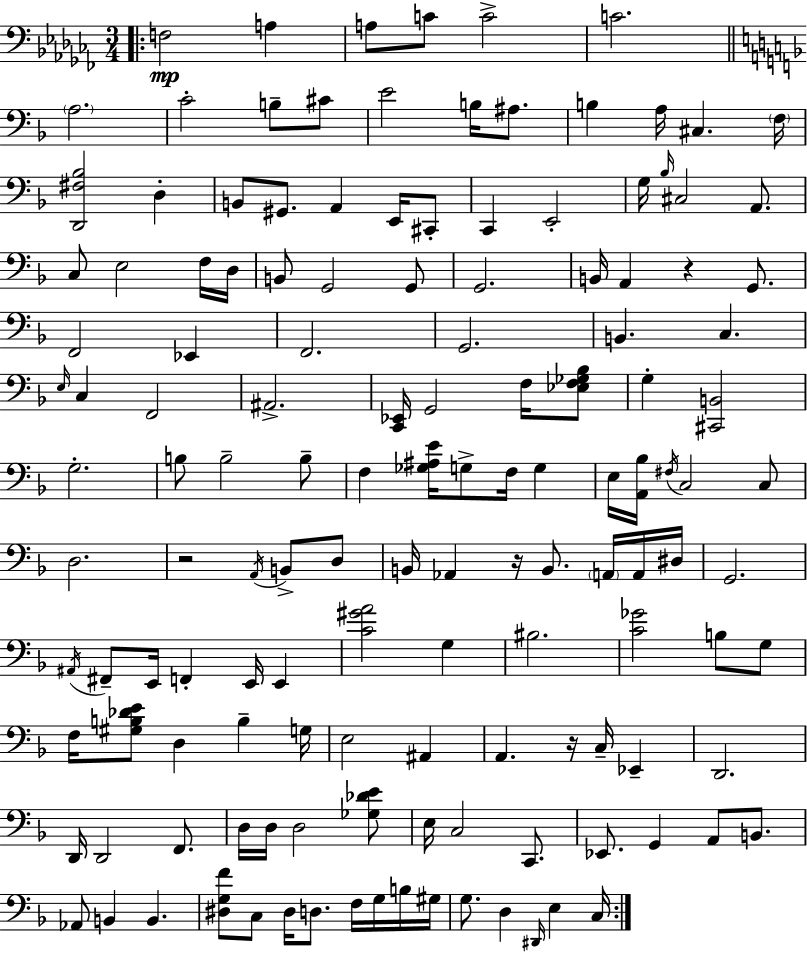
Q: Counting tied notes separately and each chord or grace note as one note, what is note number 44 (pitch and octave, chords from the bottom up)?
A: F2